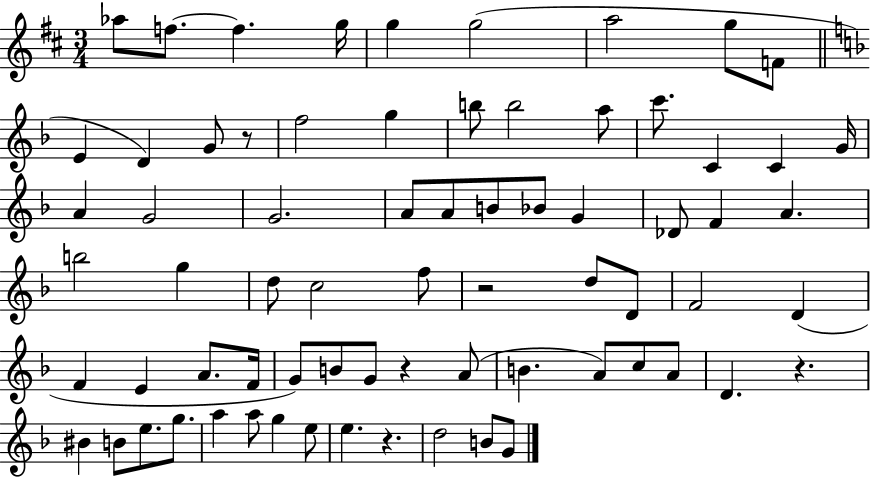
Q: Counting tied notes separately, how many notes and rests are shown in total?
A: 71